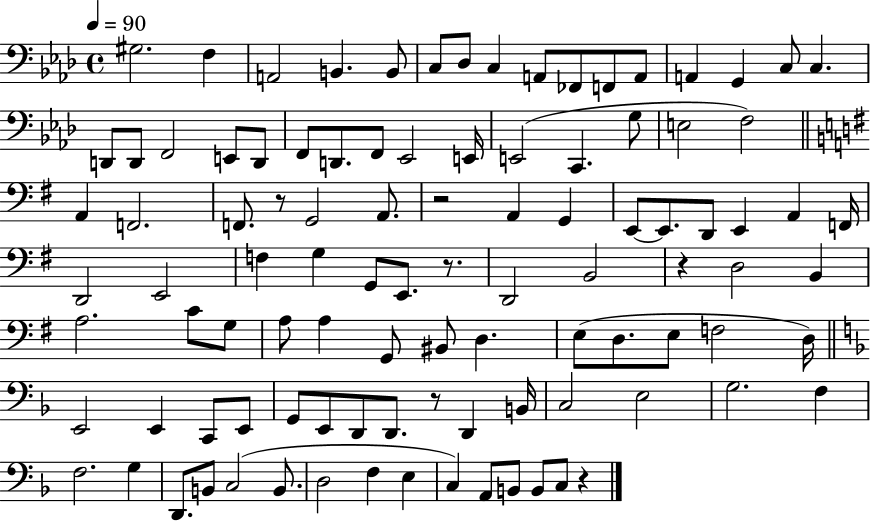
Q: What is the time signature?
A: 4/4